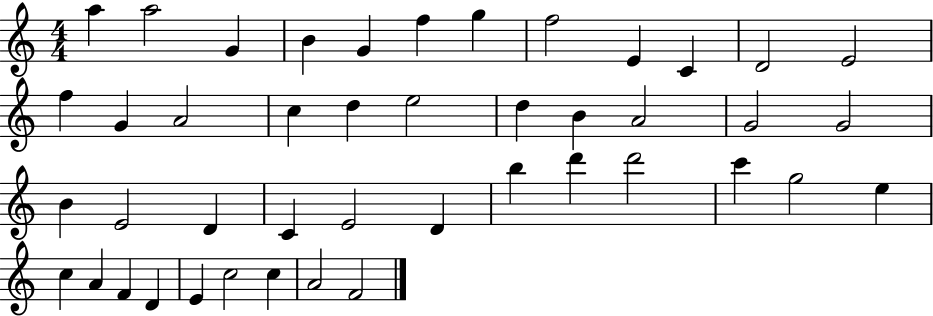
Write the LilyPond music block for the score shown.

{
  \clef treble
  \numericTimeSignature
  \time 4/4
  \key c \major
  a''4 a''2 g'4 | b'4 g'4 f''4 g''4 | f''2 e'4 c'4 | d'2 e'2 | \break f''4 g'4 a'2 | c''4 d''4 e''2 | d''4 b'4 a'2 | g'2 g'2 | \break b'4 e'2 d'4 | c'4 e'2 d'4 | b''4 d'''4 d'''2 | c'''4 g''2 e''4 | \break c''4 a'4 f'4 d'4 | e'4 c''2 c''4 | a'2 f'2 | \bar "|."
}